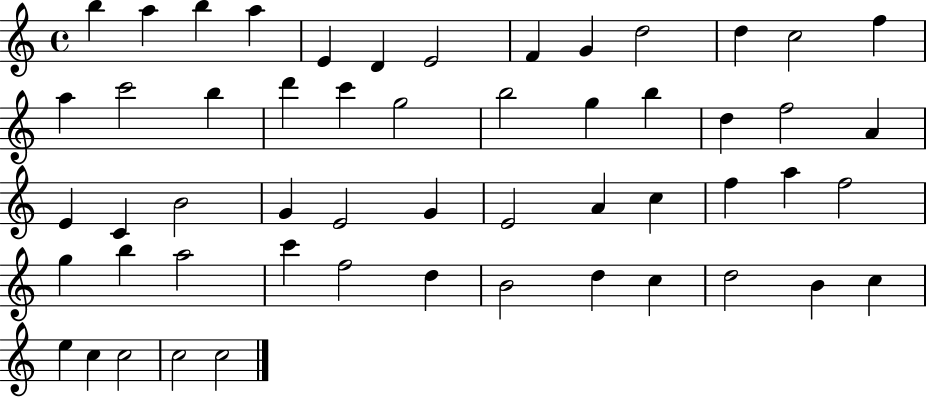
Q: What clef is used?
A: treble